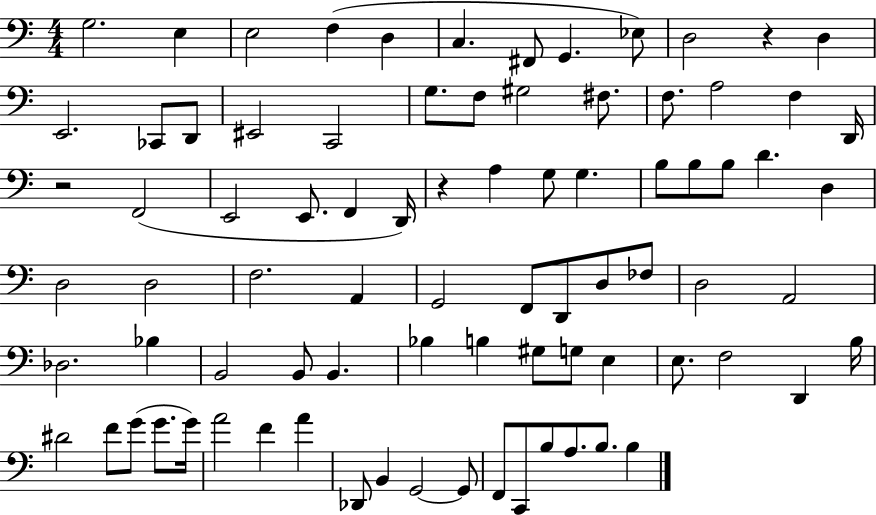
{
  \clef bass
  \numericTimeSignature
  \time 4/4
  \key c \major
  g2. e4 | e2 f4( d4 | c4. fis,8 g,4. ees8) | d2 r4 d4 | \break e,2. ces,8 d,8 | eis,2 c,2 | g8. f8 gis2 fis8. | f8. a2 f4 d,16 | \break r2 f,2( | e,2 e,8. f,4 d,16) | r4 a4 g8 g4. | b8 b8 b8 d'4. d4 | \break d2 d2 | f2. a,4 | g,2 f,8 d,8 d8 fes8 | d2 a,2 | \break des2. bes4 | b,2 b,8 b,4. | bes4 b4 gis8 g8 e4 | e8. f2 d,4 b16 | \break dis'2 f'8 g'8( g'8. g'16) | a'2 f'4 a'4 | des,8 b,4 g,2~ g,8 | f,8 c,8 b8 a8. b8. b4 | \break \bar "|."
}